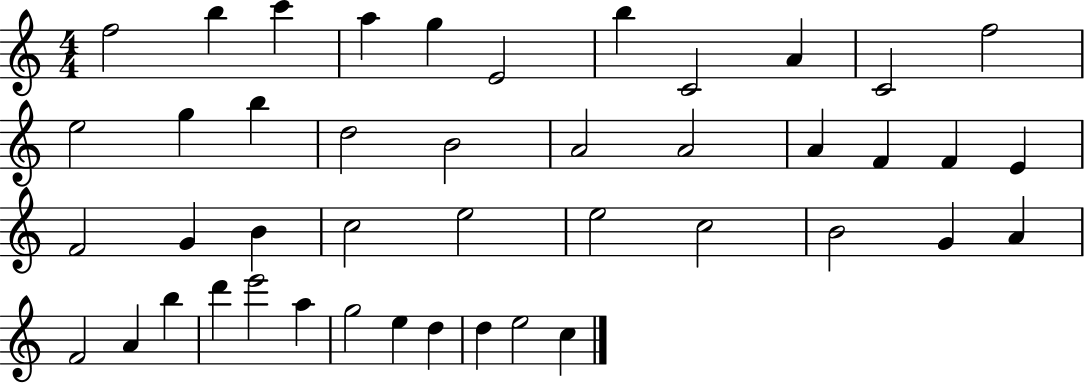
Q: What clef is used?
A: treble